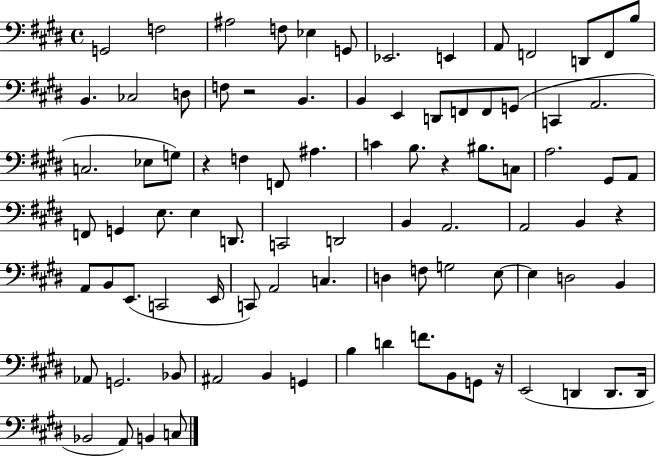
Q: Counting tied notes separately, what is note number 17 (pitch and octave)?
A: F3